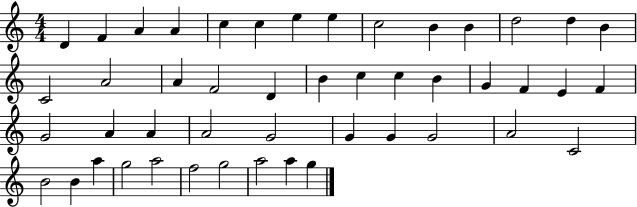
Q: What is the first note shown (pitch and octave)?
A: D4